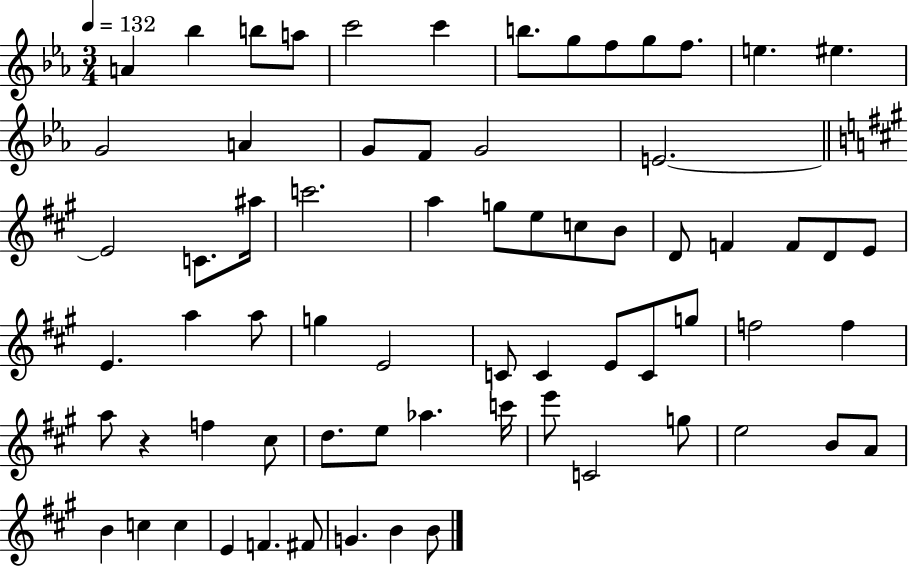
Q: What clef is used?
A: treble